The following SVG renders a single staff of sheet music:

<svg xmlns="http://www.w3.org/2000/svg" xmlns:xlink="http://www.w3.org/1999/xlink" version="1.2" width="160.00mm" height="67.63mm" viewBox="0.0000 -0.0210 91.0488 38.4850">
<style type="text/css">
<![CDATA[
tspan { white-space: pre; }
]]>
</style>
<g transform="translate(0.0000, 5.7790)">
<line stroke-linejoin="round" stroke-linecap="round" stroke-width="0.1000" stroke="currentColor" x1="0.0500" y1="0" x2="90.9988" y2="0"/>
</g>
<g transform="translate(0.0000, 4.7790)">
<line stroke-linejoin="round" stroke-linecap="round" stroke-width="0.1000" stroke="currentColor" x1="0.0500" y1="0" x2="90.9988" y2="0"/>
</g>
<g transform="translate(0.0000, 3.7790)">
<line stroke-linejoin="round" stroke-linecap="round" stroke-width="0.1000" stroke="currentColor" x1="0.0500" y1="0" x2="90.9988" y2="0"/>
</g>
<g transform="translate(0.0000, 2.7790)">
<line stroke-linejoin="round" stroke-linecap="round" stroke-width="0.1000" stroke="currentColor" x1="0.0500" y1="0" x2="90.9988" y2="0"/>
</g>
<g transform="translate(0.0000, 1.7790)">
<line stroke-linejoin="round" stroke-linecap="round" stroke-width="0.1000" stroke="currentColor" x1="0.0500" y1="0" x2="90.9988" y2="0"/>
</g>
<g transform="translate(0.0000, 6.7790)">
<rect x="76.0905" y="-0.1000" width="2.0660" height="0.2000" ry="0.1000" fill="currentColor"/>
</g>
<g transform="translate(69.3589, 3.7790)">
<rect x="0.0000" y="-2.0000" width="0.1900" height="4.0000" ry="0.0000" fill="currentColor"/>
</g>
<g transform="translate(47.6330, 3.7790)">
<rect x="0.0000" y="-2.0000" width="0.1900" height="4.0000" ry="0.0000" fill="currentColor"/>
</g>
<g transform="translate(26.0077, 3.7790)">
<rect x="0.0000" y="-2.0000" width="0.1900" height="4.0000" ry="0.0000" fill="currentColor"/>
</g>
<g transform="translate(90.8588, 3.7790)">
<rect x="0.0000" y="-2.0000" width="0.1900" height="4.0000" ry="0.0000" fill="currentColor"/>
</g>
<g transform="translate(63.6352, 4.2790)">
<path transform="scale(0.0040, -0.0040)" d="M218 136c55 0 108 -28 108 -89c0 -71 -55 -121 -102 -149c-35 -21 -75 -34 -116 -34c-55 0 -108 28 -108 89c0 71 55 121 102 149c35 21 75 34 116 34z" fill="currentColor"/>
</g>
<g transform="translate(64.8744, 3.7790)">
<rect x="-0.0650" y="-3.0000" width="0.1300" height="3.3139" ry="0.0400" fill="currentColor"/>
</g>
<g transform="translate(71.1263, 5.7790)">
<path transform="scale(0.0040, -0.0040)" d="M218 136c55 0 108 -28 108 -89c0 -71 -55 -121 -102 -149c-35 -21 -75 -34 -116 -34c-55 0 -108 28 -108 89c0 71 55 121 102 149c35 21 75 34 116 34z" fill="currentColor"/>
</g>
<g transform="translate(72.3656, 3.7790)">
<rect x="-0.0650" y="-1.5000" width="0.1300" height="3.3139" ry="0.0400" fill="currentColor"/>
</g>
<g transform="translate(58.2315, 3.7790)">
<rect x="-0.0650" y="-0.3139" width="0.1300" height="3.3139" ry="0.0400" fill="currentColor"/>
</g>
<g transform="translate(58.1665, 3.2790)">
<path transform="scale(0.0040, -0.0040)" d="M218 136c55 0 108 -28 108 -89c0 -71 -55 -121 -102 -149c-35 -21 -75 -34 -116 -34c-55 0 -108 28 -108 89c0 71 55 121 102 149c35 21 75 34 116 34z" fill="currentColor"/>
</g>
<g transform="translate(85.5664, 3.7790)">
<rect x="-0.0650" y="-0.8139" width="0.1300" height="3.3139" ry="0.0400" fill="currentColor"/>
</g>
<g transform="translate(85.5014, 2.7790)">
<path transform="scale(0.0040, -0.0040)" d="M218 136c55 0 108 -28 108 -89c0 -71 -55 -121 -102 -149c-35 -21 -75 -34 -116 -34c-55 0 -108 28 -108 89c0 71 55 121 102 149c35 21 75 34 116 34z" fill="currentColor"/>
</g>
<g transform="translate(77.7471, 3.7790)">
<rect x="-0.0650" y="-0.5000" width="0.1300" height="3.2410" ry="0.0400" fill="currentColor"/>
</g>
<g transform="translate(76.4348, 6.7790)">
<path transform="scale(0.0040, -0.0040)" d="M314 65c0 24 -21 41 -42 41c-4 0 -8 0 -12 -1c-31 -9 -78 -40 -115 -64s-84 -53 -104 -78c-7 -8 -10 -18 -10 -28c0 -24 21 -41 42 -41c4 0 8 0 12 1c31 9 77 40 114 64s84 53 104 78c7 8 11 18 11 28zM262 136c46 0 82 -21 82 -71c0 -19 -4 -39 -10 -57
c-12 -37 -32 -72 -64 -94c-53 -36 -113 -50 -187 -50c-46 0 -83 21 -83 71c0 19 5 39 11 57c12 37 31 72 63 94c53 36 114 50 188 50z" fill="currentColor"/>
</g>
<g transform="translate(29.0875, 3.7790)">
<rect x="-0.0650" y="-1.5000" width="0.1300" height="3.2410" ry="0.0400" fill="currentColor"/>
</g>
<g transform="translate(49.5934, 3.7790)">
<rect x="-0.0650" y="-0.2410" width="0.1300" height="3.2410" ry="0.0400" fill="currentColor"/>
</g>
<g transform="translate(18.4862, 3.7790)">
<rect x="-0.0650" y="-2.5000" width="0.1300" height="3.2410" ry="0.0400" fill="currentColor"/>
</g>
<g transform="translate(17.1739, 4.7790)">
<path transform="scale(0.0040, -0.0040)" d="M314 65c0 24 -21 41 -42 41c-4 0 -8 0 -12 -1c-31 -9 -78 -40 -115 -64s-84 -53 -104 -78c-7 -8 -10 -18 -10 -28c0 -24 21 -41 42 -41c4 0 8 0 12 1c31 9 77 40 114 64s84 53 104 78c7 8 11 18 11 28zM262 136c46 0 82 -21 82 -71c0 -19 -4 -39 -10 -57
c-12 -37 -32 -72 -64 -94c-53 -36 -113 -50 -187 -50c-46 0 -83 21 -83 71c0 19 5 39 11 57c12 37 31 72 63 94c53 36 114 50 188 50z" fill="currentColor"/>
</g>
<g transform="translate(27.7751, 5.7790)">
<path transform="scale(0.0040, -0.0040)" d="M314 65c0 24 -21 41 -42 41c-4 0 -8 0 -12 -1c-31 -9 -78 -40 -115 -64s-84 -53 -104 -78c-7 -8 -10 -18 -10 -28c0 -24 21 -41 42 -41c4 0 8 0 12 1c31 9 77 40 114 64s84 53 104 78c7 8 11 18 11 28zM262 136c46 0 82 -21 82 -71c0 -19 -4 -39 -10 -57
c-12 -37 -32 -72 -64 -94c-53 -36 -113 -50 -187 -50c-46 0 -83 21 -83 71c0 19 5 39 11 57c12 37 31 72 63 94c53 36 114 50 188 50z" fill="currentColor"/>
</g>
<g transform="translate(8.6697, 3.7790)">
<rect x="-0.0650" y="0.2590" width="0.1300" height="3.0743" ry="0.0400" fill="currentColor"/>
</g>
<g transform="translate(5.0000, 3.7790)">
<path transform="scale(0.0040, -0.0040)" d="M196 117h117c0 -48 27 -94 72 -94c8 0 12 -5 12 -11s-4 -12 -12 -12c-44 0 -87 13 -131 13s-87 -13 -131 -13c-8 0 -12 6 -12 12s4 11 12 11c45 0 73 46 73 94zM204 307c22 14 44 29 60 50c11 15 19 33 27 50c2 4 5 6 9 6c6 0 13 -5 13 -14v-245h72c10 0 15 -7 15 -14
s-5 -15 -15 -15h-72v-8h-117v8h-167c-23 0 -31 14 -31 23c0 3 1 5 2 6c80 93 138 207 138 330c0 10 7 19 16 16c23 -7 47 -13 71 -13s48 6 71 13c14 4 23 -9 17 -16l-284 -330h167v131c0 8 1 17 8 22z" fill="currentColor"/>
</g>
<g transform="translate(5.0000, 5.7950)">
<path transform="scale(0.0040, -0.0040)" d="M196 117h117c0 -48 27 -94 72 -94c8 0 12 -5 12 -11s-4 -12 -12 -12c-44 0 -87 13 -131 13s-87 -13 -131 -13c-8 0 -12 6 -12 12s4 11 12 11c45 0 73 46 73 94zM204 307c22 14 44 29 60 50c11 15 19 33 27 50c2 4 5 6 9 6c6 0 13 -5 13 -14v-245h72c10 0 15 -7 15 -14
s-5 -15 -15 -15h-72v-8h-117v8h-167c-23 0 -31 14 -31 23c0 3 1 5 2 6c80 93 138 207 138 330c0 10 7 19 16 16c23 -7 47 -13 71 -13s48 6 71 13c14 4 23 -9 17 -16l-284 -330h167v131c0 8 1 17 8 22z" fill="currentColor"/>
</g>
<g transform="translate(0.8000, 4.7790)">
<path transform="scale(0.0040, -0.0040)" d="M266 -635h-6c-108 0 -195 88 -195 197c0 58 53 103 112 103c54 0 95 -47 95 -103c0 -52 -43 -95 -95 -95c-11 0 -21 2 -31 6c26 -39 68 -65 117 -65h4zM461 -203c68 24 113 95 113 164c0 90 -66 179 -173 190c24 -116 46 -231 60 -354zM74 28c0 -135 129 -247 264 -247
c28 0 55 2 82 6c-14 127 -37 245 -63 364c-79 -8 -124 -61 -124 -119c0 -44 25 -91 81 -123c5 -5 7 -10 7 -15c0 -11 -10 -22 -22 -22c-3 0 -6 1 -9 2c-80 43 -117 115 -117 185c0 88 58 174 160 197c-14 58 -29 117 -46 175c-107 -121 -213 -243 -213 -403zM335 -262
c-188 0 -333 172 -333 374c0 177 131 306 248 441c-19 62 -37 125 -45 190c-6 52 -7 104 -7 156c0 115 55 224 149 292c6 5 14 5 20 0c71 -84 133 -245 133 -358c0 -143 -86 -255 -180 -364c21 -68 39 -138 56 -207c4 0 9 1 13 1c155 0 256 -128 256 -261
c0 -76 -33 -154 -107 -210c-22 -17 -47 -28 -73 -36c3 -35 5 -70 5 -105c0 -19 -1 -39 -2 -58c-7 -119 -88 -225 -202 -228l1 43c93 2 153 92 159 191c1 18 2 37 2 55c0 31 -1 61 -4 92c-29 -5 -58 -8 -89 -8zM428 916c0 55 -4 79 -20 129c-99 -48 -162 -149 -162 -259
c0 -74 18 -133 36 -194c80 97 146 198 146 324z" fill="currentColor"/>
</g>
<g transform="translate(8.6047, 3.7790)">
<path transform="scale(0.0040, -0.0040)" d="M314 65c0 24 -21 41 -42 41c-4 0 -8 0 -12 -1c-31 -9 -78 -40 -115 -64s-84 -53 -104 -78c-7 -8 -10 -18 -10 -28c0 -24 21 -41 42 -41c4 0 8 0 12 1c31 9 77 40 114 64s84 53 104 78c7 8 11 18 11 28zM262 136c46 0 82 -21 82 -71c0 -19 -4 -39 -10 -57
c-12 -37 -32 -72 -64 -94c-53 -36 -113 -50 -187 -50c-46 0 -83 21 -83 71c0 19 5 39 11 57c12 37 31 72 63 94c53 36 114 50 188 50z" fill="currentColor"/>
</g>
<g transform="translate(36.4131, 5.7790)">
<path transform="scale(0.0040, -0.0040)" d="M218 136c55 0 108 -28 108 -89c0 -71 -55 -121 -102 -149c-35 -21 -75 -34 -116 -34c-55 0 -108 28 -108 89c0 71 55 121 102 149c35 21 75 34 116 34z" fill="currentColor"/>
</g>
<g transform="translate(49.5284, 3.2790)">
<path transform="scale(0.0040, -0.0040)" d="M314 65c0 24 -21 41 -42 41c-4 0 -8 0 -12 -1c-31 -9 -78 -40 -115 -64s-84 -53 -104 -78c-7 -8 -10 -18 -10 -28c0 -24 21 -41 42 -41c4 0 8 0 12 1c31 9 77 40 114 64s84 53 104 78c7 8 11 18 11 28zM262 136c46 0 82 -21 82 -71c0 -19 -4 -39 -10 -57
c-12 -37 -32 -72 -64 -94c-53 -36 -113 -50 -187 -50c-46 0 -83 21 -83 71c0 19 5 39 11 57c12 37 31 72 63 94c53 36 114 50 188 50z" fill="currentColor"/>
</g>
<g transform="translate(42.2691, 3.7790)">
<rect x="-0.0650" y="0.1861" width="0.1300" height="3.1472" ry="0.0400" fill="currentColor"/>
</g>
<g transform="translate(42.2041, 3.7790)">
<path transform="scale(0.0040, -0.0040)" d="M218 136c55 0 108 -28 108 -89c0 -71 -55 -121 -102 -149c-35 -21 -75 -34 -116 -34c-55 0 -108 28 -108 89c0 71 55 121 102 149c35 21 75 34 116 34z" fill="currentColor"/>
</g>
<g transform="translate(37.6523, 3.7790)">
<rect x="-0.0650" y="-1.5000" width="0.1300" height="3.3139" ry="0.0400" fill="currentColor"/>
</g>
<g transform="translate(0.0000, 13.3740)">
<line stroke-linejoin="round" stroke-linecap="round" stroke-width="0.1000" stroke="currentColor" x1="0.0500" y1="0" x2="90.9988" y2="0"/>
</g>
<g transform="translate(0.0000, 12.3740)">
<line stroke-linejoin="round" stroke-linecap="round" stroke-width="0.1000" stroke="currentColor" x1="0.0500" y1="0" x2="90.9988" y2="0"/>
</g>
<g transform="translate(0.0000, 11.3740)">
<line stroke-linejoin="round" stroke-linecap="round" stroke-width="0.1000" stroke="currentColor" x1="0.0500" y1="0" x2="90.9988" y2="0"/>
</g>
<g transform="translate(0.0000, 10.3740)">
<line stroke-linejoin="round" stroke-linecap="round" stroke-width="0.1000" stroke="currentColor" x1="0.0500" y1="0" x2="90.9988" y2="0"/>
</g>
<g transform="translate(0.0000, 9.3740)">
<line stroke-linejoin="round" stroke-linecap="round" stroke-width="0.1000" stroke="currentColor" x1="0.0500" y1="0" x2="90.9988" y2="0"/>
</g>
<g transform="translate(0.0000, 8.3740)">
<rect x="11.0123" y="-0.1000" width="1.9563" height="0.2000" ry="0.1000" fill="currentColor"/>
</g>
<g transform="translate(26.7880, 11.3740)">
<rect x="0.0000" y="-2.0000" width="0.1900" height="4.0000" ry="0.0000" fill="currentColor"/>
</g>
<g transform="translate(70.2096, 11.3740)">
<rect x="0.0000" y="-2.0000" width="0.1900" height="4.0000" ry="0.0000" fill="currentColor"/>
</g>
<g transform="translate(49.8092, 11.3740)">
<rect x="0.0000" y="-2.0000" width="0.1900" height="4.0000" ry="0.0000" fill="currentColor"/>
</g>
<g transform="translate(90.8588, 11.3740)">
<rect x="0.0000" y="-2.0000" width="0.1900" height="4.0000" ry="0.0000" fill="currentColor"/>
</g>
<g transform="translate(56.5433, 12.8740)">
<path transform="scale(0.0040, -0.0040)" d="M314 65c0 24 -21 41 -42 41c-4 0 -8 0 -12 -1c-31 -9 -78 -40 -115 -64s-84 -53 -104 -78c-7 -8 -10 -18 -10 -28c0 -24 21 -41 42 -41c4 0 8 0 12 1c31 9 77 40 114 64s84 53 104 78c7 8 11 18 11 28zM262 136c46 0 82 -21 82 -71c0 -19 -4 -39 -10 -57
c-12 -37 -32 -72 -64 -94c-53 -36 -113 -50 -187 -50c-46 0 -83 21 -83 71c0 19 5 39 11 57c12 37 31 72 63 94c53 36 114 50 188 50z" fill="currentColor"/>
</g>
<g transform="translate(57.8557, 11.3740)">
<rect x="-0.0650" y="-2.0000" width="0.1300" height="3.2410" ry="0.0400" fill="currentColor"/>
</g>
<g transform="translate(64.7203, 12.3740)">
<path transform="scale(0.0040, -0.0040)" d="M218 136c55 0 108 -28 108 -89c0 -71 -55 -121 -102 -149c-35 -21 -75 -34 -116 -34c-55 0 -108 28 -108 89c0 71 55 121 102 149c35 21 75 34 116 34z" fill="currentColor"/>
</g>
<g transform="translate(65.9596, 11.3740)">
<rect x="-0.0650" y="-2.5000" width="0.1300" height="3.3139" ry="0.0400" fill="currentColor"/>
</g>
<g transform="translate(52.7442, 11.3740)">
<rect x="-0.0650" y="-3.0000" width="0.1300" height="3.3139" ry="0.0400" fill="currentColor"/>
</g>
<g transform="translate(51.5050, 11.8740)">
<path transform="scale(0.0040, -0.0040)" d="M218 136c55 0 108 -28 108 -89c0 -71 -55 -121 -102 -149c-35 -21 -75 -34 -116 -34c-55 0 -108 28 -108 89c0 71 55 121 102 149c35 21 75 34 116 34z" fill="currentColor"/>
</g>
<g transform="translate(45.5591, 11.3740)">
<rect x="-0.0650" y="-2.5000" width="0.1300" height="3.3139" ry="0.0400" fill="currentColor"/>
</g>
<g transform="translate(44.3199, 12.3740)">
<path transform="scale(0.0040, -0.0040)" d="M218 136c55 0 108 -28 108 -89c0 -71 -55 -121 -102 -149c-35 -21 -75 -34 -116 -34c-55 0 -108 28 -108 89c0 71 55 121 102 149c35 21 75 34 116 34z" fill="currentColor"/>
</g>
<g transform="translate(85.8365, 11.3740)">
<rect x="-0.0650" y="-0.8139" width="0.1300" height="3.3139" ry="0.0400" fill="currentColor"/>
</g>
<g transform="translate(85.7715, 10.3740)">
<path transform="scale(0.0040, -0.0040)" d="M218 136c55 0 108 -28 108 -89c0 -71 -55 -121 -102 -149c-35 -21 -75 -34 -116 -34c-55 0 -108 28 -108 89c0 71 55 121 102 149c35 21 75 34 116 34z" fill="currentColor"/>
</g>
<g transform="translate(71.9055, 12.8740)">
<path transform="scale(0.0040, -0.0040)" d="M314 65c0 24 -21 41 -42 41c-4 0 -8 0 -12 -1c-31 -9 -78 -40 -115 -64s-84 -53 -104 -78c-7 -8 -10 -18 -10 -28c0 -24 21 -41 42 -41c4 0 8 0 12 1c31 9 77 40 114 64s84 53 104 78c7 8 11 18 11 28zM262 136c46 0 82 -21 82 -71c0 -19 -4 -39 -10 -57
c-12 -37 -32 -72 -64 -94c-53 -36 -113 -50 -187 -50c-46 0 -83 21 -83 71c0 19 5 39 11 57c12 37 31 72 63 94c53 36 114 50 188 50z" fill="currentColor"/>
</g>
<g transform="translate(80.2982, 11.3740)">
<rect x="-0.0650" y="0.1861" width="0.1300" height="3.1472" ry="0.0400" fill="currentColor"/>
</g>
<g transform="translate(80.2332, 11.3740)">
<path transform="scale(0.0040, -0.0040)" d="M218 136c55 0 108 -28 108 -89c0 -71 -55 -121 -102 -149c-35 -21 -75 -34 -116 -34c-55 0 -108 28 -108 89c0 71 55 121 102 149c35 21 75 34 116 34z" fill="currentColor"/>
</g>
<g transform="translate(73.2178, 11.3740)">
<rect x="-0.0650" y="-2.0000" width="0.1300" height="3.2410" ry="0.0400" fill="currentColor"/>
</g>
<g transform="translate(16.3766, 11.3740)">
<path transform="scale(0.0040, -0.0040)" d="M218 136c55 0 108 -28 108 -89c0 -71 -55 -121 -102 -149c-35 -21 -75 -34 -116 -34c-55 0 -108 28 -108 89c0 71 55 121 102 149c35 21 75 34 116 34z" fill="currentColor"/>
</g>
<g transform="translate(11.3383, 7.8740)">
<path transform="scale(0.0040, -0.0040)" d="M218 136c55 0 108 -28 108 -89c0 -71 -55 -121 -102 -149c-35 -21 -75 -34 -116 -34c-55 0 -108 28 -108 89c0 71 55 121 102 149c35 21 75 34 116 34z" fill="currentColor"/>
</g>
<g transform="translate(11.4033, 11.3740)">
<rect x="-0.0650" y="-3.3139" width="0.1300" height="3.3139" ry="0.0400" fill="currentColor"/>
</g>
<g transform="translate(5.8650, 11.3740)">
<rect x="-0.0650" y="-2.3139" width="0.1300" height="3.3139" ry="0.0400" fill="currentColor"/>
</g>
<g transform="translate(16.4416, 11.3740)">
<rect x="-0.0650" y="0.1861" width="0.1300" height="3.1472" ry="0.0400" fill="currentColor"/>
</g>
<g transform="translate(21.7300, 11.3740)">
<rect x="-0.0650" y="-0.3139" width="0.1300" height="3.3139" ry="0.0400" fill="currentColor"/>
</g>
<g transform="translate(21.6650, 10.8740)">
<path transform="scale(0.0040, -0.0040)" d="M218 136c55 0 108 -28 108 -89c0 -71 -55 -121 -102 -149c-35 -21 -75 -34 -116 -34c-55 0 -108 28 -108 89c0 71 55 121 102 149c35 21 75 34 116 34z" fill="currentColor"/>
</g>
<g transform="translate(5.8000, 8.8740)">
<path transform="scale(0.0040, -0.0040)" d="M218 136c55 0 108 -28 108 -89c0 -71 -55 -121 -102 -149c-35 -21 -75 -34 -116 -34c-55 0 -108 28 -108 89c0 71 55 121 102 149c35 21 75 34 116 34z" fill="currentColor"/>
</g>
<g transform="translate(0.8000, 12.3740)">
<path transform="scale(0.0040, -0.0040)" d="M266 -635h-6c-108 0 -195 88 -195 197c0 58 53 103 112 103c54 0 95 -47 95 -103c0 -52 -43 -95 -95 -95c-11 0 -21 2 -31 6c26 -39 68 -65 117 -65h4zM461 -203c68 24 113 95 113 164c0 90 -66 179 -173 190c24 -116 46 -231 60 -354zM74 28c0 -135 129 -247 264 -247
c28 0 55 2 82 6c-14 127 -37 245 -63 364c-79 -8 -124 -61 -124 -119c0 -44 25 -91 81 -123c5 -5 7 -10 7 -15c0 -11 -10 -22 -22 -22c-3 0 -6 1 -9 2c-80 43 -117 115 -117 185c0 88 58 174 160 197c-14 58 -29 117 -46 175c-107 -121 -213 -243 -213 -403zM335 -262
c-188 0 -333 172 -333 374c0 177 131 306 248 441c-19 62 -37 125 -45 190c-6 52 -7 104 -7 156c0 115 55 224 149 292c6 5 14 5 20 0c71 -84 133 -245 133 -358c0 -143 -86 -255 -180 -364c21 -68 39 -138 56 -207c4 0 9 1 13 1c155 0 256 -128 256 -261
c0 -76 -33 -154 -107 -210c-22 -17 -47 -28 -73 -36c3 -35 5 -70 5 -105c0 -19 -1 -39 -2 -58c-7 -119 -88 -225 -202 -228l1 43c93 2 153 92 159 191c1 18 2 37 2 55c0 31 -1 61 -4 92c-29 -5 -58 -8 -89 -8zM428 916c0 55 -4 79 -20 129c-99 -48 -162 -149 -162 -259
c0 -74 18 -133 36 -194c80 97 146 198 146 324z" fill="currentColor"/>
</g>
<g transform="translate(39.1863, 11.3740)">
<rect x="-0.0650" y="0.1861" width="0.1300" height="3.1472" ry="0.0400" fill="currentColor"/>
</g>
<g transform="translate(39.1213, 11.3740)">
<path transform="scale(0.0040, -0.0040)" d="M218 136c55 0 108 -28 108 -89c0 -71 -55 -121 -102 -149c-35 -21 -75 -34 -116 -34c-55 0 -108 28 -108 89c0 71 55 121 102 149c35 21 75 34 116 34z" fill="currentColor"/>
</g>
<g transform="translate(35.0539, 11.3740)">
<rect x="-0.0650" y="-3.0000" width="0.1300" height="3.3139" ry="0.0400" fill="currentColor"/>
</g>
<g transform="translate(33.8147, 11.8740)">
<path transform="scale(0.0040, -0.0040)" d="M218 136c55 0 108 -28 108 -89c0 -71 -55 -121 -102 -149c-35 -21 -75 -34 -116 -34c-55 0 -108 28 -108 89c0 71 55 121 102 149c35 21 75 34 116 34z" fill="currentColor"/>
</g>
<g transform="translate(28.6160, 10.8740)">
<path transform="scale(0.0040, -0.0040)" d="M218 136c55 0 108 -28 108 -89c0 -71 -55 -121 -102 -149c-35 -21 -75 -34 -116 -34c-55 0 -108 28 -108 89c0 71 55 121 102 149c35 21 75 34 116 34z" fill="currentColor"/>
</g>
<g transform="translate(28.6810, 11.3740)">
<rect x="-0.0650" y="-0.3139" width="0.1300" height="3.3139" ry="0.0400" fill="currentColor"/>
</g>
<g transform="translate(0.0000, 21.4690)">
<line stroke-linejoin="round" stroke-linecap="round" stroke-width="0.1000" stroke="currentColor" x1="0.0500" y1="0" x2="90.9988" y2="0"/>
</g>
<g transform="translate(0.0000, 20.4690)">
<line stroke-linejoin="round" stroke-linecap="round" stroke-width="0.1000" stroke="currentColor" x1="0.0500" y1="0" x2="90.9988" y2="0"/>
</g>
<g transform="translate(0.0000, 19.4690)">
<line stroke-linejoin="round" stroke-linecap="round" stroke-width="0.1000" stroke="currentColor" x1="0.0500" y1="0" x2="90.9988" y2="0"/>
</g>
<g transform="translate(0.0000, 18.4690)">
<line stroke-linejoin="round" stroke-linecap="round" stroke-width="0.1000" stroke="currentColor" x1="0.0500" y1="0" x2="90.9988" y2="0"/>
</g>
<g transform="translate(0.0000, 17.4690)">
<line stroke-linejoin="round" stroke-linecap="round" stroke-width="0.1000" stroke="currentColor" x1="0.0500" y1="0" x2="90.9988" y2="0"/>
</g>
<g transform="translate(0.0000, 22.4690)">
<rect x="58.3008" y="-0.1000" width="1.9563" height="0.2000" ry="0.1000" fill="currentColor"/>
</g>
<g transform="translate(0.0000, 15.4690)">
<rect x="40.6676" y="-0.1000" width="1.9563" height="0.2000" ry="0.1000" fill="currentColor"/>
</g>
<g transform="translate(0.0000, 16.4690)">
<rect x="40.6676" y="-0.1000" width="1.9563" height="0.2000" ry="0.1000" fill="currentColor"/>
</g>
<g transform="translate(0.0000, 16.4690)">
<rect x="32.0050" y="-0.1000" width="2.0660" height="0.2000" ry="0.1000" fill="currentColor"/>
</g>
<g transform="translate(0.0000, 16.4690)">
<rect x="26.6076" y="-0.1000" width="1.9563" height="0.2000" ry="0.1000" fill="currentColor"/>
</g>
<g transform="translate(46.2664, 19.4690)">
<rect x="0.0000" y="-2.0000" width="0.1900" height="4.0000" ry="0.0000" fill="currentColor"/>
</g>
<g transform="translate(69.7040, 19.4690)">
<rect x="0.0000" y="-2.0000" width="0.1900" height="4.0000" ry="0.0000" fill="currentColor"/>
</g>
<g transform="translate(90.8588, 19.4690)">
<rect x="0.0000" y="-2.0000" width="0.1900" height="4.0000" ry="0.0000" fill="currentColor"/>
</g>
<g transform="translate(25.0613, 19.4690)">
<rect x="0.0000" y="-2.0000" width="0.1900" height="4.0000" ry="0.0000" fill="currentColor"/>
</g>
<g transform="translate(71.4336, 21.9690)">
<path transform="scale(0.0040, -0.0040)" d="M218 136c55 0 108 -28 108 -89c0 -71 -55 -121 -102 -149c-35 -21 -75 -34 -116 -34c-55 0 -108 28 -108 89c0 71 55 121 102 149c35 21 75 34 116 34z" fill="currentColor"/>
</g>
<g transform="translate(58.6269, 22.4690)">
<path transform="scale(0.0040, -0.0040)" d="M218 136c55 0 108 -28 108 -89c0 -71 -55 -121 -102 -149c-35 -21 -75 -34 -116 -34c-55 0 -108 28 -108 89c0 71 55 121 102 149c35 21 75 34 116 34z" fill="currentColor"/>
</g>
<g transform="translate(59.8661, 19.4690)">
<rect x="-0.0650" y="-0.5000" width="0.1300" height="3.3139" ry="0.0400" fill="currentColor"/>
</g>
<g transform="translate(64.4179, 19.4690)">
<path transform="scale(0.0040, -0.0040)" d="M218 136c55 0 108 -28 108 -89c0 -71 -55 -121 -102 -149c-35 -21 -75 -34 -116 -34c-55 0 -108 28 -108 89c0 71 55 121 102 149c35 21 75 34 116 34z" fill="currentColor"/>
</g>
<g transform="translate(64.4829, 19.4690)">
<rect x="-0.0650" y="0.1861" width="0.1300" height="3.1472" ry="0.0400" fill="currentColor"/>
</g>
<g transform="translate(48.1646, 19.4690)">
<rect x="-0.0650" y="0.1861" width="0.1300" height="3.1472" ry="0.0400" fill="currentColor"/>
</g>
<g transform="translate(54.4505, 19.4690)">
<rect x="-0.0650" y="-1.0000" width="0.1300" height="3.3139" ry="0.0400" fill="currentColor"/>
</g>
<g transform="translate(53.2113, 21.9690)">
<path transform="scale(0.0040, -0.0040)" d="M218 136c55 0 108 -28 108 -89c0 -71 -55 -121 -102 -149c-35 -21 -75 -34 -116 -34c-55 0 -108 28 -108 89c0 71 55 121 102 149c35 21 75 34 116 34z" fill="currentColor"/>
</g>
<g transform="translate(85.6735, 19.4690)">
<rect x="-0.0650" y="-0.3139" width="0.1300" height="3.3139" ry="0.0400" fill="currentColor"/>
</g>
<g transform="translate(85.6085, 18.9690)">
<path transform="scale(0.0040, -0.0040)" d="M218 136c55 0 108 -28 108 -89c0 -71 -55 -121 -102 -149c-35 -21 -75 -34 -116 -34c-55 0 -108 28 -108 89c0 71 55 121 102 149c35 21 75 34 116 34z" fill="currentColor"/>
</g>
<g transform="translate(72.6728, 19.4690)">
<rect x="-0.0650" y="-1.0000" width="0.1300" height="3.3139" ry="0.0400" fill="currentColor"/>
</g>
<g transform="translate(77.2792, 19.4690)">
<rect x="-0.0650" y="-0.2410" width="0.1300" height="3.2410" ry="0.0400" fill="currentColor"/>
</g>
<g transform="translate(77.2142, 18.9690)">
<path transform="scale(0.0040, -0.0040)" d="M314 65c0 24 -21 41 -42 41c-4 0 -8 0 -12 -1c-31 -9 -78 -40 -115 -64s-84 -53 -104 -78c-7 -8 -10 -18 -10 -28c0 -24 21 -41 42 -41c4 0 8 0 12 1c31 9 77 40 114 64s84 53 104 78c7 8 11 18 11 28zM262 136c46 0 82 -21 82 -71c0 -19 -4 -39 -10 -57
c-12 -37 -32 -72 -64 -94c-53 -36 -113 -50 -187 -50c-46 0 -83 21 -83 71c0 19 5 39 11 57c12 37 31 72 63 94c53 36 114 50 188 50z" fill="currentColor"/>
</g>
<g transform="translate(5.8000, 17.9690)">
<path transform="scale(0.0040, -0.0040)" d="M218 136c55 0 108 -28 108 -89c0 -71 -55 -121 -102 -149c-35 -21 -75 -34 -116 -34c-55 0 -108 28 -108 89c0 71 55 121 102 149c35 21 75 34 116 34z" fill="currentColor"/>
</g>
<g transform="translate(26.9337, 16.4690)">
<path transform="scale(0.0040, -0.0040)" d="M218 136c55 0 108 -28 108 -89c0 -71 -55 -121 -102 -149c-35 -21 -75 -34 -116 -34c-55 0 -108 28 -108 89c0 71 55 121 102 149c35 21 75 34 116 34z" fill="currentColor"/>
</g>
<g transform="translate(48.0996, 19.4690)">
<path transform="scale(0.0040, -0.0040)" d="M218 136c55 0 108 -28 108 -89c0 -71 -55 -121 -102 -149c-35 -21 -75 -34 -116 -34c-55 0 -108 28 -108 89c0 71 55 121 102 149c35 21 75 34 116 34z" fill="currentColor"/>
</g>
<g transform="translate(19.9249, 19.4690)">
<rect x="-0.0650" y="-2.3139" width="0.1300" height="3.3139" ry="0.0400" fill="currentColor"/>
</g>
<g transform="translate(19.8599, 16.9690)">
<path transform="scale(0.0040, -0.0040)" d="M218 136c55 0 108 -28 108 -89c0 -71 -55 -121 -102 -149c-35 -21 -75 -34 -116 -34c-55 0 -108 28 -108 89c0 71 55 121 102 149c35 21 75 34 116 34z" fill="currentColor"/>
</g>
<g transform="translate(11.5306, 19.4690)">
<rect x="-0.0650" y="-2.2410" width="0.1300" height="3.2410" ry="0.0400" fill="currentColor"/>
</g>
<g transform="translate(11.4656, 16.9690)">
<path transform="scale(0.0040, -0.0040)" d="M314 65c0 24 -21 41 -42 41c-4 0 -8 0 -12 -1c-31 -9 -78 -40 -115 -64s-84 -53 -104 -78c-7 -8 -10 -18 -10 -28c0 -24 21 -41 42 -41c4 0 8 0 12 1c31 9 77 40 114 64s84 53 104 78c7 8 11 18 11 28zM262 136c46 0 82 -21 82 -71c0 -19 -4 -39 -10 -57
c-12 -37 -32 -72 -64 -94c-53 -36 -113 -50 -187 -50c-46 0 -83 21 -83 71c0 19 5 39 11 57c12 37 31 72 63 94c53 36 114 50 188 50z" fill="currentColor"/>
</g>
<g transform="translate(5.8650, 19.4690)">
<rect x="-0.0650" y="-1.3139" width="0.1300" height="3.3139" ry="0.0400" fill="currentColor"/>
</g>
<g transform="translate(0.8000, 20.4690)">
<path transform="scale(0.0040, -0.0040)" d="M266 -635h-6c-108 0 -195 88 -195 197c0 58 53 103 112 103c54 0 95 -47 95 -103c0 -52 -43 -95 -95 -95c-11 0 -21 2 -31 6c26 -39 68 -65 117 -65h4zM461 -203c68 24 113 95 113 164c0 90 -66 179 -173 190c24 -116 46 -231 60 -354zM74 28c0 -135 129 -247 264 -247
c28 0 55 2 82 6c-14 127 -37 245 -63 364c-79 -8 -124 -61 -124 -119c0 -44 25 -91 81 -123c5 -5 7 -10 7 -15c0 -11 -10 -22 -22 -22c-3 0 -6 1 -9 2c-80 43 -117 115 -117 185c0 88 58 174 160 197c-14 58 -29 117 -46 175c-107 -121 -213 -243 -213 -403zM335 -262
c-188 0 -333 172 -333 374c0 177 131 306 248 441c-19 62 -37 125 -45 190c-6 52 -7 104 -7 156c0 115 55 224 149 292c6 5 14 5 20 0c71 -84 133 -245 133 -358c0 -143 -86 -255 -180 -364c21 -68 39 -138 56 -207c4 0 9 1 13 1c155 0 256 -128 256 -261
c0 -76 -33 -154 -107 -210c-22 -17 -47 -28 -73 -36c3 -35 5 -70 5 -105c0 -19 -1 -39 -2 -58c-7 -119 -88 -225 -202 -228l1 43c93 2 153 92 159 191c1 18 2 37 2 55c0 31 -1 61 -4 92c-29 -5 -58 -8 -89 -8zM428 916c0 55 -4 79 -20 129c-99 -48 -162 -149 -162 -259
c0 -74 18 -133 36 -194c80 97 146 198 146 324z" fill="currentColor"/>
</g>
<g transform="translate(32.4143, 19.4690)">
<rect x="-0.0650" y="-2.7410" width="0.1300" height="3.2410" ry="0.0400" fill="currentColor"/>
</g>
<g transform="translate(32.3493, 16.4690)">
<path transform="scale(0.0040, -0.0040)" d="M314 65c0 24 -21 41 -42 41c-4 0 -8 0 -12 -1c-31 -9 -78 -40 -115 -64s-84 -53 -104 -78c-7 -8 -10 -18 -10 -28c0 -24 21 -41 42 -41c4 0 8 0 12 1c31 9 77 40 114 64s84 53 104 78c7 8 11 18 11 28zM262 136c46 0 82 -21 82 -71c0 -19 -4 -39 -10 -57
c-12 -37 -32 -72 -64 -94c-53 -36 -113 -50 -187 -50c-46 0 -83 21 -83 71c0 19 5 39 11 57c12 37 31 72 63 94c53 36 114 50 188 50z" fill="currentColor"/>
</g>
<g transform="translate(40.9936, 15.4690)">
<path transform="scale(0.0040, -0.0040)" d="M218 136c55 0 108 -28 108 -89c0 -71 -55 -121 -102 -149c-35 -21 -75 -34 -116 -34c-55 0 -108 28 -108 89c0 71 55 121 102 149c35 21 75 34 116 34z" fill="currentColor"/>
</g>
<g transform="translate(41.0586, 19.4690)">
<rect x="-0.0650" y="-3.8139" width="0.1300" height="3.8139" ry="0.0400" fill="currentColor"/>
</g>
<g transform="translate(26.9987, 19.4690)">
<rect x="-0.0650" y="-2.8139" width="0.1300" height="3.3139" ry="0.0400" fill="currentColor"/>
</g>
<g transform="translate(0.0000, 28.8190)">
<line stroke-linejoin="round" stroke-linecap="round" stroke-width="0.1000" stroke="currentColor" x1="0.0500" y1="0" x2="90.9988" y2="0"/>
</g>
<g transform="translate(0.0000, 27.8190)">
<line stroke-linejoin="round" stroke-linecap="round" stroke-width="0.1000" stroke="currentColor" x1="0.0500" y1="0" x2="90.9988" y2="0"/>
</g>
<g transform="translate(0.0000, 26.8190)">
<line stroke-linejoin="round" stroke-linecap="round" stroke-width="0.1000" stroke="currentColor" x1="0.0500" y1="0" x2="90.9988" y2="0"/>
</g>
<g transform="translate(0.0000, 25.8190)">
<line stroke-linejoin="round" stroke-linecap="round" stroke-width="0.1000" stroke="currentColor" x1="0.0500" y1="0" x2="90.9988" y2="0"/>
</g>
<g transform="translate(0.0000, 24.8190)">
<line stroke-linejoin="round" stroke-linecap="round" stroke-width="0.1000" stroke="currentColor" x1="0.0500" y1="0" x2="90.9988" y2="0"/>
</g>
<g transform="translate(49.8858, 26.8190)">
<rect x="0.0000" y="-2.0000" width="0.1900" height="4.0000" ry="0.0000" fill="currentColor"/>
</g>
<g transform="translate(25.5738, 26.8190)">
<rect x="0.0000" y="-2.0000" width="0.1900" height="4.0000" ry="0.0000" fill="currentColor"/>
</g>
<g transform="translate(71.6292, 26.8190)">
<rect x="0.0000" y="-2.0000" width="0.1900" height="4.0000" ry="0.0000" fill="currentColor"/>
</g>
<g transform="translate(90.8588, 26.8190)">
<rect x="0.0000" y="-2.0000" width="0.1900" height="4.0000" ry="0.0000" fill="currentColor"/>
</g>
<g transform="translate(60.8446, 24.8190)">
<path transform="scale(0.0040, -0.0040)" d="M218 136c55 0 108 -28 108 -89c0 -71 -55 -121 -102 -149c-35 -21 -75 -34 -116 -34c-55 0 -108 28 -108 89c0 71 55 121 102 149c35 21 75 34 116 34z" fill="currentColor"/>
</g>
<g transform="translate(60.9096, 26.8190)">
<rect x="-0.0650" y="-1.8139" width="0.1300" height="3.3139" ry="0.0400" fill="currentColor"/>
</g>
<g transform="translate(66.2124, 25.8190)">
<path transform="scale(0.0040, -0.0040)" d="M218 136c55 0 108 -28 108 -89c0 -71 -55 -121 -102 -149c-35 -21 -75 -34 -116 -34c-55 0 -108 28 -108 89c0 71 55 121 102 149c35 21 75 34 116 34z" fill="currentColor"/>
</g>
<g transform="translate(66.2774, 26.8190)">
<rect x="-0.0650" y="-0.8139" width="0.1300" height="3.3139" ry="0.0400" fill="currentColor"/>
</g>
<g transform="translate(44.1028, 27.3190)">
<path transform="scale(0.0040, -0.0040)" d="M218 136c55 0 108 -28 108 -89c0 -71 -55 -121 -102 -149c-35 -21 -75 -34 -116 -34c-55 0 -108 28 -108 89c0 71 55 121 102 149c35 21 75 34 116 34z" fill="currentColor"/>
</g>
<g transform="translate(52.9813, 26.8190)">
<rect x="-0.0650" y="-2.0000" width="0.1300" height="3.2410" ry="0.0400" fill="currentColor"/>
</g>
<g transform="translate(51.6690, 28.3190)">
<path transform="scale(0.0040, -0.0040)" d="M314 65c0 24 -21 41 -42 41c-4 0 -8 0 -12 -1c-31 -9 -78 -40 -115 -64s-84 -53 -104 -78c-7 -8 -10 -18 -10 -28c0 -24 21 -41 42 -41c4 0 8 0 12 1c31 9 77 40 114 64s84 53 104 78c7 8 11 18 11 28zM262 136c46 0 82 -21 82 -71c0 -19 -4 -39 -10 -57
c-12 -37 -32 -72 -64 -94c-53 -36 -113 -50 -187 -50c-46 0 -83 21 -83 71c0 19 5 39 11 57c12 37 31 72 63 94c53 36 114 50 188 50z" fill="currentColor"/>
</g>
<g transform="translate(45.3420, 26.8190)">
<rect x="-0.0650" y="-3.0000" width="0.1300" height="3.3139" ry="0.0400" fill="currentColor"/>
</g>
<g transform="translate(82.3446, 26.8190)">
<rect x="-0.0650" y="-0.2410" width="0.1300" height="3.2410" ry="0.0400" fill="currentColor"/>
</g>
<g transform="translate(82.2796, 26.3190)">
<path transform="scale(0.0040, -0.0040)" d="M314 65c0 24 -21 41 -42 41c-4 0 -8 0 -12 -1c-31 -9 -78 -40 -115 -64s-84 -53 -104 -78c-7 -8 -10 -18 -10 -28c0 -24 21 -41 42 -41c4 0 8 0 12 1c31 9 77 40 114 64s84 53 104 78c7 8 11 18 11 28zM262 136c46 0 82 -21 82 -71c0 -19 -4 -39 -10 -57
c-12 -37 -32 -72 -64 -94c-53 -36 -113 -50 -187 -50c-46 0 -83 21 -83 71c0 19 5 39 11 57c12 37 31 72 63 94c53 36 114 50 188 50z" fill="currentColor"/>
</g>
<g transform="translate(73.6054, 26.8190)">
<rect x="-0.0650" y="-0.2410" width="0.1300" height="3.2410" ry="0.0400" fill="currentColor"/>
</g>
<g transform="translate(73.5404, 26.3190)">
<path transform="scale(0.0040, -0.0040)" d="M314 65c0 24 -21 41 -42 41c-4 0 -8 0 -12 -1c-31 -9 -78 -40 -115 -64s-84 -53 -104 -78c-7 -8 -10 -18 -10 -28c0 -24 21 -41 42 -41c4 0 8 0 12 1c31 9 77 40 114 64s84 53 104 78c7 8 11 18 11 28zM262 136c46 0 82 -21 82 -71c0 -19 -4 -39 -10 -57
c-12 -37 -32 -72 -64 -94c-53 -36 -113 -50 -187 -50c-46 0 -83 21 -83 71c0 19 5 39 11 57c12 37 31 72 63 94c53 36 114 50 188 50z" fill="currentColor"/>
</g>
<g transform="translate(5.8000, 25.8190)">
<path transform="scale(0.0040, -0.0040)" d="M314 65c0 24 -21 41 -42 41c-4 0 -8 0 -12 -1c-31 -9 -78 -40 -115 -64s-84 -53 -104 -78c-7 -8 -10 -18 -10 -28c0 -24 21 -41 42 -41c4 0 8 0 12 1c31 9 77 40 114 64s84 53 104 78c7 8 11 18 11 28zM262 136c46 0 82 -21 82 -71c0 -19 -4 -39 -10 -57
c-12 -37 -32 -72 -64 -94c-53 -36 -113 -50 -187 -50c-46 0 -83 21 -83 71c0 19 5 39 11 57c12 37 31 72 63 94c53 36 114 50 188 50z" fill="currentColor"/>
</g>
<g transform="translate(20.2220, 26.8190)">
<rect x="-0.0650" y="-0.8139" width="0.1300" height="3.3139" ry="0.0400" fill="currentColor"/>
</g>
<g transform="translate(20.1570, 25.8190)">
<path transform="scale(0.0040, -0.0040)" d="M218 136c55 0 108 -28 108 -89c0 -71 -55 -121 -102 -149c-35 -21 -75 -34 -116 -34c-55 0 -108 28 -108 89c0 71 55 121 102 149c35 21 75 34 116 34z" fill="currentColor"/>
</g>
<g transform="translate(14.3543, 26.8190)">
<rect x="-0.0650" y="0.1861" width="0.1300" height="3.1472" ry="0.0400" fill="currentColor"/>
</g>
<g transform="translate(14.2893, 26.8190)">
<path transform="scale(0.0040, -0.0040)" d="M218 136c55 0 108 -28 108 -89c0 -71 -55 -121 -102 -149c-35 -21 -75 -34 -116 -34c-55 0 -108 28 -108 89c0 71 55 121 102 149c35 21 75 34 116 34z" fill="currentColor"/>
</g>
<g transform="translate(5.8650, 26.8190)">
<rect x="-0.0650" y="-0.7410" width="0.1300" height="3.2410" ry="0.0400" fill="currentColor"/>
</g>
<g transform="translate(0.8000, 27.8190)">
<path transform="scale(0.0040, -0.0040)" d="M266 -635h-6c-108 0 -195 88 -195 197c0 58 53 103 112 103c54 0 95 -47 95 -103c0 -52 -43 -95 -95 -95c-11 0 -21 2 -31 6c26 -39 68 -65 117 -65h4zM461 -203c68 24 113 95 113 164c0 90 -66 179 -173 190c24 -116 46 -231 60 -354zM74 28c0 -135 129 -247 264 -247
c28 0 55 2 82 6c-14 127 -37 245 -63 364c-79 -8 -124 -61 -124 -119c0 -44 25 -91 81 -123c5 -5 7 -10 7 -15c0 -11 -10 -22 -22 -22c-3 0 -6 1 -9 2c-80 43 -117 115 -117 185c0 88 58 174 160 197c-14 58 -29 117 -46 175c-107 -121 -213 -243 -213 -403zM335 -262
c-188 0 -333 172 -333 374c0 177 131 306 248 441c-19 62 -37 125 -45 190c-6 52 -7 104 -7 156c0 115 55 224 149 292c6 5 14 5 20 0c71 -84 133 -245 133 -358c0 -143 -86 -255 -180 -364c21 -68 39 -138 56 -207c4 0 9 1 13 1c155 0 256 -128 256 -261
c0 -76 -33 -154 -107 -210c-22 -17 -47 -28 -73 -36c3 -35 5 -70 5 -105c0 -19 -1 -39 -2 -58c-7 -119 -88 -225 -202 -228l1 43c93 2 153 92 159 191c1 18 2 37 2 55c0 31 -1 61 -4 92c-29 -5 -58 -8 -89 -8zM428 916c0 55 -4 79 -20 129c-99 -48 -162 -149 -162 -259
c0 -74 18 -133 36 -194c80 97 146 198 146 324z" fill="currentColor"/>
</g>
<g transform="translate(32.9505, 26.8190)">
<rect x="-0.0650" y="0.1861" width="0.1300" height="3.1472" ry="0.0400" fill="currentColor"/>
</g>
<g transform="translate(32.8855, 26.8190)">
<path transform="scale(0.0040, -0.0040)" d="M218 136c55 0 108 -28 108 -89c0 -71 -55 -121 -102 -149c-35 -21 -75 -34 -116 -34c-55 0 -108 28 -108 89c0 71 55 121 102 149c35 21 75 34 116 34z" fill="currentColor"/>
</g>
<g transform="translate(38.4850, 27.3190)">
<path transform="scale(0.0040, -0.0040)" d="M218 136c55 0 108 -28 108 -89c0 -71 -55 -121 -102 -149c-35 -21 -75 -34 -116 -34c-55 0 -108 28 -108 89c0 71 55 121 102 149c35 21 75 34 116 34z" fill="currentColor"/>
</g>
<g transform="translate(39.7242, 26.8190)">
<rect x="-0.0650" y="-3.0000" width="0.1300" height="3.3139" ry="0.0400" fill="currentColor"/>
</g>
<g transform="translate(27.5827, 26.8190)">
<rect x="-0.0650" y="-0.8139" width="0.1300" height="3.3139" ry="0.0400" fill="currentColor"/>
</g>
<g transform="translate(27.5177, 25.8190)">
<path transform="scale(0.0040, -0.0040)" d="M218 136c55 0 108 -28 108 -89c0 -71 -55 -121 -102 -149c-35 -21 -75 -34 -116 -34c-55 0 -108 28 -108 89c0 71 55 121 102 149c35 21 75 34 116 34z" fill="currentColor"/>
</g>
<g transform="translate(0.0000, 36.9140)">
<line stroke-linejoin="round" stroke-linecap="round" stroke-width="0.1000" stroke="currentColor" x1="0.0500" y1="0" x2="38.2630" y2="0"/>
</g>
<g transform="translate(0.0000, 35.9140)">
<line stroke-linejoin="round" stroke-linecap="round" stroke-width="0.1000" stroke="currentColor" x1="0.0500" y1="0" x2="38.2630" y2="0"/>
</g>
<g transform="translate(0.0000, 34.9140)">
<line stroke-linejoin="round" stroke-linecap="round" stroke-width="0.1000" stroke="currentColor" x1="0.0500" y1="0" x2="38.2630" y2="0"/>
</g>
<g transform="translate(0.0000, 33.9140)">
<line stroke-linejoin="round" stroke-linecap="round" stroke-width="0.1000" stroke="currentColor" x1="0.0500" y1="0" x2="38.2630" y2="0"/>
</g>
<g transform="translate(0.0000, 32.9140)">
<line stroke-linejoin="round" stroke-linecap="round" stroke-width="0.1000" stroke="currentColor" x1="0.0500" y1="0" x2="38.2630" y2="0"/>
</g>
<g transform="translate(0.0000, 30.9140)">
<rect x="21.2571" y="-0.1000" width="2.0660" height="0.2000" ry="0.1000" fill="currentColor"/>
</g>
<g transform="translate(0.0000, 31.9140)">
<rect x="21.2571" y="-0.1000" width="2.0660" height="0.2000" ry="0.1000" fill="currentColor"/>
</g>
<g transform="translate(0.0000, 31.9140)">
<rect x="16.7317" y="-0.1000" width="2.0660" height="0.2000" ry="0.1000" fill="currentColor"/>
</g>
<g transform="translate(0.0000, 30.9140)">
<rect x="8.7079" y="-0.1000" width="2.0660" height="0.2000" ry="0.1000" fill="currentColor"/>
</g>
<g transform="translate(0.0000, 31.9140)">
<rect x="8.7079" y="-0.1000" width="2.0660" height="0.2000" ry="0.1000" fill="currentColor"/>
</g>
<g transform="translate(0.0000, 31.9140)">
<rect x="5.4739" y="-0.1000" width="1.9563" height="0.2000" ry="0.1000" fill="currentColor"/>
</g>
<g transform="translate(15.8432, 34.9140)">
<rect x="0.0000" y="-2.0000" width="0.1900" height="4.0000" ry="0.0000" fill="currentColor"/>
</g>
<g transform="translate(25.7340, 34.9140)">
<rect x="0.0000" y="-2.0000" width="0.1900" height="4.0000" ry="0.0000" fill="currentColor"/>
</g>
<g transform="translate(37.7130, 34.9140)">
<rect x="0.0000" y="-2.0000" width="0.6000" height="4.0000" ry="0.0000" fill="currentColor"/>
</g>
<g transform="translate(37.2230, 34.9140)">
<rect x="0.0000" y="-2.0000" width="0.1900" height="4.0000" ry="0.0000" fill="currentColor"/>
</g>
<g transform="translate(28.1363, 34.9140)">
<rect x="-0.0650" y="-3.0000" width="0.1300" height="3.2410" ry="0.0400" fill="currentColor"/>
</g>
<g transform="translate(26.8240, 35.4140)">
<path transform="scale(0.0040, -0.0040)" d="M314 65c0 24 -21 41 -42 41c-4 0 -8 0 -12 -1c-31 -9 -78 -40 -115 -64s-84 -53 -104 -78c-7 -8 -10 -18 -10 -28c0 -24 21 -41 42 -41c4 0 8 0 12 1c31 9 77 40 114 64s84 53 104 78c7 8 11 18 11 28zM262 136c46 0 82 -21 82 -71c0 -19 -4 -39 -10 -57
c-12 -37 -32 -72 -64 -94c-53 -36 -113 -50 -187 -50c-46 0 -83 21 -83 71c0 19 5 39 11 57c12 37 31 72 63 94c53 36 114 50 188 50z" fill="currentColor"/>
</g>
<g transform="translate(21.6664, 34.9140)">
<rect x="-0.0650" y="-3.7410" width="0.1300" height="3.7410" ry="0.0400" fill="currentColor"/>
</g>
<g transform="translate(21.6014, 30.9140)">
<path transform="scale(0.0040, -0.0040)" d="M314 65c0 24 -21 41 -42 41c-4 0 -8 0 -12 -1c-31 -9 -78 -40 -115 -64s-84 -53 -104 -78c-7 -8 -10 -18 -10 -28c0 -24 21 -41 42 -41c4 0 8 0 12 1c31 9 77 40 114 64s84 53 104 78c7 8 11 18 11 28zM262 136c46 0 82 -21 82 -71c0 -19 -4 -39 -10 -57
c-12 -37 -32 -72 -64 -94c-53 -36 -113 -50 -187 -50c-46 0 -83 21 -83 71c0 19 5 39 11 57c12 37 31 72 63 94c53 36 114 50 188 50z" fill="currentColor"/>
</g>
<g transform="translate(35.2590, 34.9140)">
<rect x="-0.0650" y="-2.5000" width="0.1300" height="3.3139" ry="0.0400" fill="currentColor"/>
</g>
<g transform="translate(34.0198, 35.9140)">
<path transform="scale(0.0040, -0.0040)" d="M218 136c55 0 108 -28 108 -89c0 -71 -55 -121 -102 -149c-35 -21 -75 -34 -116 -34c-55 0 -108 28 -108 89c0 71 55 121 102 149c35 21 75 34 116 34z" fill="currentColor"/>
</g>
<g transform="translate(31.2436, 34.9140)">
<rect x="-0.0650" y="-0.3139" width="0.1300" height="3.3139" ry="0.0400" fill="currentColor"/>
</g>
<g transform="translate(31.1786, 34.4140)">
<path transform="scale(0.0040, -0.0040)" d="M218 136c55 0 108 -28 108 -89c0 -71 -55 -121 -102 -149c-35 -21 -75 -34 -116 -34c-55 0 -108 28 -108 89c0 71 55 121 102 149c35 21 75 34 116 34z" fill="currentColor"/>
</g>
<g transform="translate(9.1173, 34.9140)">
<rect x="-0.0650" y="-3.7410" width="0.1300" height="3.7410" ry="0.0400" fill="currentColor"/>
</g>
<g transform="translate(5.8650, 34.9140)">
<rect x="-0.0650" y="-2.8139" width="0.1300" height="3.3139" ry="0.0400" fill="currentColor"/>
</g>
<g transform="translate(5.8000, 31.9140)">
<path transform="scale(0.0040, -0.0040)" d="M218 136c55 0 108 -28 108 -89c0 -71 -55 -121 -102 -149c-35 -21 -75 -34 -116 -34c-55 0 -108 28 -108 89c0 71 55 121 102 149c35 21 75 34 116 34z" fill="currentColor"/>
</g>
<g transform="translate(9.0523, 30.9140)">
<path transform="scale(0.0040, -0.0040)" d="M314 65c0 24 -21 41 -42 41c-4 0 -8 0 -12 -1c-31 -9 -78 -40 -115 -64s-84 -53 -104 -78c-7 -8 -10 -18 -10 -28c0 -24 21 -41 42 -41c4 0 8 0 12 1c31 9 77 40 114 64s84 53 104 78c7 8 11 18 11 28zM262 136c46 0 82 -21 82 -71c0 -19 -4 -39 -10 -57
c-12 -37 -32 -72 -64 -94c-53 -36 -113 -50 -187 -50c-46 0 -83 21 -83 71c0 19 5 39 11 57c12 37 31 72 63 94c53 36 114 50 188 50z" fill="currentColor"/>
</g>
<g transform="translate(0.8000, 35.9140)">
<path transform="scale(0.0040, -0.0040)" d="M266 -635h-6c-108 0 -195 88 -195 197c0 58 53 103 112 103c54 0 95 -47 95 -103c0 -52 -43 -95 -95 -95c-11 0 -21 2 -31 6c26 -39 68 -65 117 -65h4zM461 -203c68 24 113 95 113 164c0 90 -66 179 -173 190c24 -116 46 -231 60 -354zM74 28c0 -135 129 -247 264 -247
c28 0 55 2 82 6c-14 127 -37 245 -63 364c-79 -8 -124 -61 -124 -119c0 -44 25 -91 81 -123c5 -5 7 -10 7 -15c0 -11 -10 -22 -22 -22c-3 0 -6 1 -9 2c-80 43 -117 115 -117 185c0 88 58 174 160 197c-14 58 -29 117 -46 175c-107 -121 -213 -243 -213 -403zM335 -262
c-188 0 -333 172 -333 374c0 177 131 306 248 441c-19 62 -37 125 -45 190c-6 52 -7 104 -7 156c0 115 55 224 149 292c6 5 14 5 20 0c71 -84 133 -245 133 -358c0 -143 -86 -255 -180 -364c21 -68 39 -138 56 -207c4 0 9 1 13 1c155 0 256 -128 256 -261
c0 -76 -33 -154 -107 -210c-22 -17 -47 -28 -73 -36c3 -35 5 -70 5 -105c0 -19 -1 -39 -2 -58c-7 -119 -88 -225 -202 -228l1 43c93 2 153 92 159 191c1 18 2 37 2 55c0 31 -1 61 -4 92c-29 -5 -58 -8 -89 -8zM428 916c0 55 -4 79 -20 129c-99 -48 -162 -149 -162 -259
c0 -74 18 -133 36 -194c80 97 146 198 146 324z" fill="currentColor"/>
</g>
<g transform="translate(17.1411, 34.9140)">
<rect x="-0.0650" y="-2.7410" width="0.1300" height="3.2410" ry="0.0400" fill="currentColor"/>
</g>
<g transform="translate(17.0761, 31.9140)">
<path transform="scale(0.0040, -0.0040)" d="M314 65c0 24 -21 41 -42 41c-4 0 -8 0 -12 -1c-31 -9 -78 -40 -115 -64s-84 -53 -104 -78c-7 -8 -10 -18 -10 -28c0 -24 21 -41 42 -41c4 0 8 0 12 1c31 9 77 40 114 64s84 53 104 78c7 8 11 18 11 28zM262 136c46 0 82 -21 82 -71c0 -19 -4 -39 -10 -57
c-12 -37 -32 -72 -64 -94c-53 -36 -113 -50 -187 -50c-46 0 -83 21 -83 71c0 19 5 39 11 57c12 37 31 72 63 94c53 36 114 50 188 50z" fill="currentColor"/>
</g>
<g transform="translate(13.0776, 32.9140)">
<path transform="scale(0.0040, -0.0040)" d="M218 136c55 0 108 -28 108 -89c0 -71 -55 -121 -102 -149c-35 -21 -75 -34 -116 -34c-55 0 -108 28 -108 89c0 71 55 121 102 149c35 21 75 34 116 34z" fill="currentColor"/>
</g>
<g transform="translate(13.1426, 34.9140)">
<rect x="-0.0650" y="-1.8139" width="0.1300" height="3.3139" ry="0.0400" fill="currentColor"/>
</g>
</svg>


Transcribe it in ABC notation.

X:1
T:
M:4/4
L:1/8
K:C
B4 G4 | E4 E2 B2 | c4 c2 A2 | E2 C4 d2 |
g2 b2 B2 c2 | c2 A2 B2 G2 | A2 F4 G2 | F4 B2 d2 |
e2 g4 g2 | a2 a4 c'2 | B2 D2 C2 B2 | D2 c4 c2 |
d4 B2 d2 | d2 B2 A2 A2 | F4 f2 d2 | c4 c4 |
a2 c'4 f2 | a4 c'4 | A4 c2 G2 |]